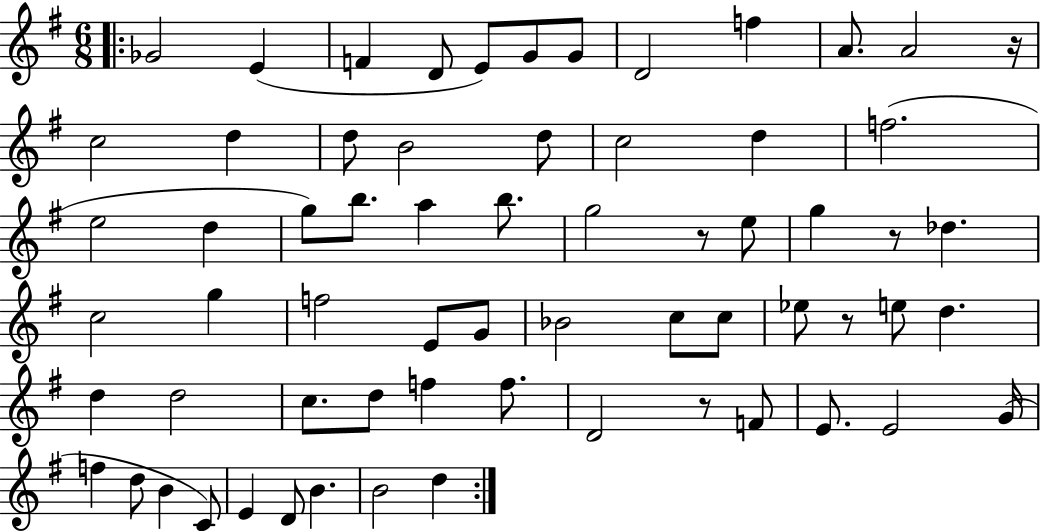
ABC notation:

X:1
T:
M:6/8
L:1/8
K:G
|: _G4 (E2 | =F2 D E) G G | D4 =f2 | A3/2 A4 z/2 |
c4 d2 | d B4 d | c4 d2 | (=f6 |
e4 d2 | g) b3/2 a2 b3/2 | g4 z e | g2 z _d3 |
c4 g2 | =f4 E G | _B4 c c | _e z =e d3 |
d2 d4 | c3/2 d =f2 =f3/2 | D4 z =F | E3/2 E4 (G/2 |
=f2 d B2 C) | E2 D B3 | B4 d2 :|